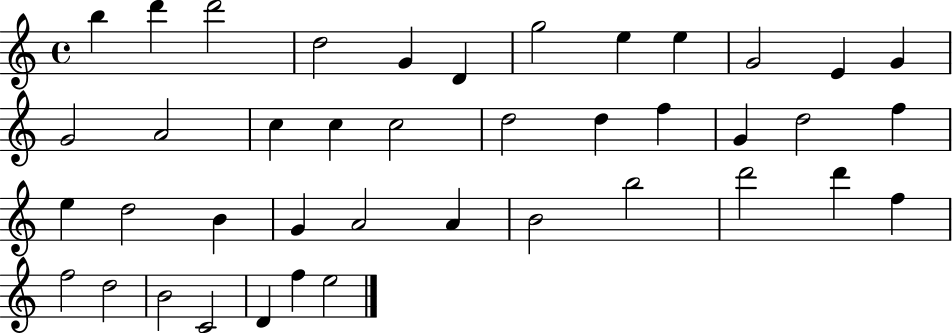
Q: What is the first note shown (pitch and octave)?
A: B5